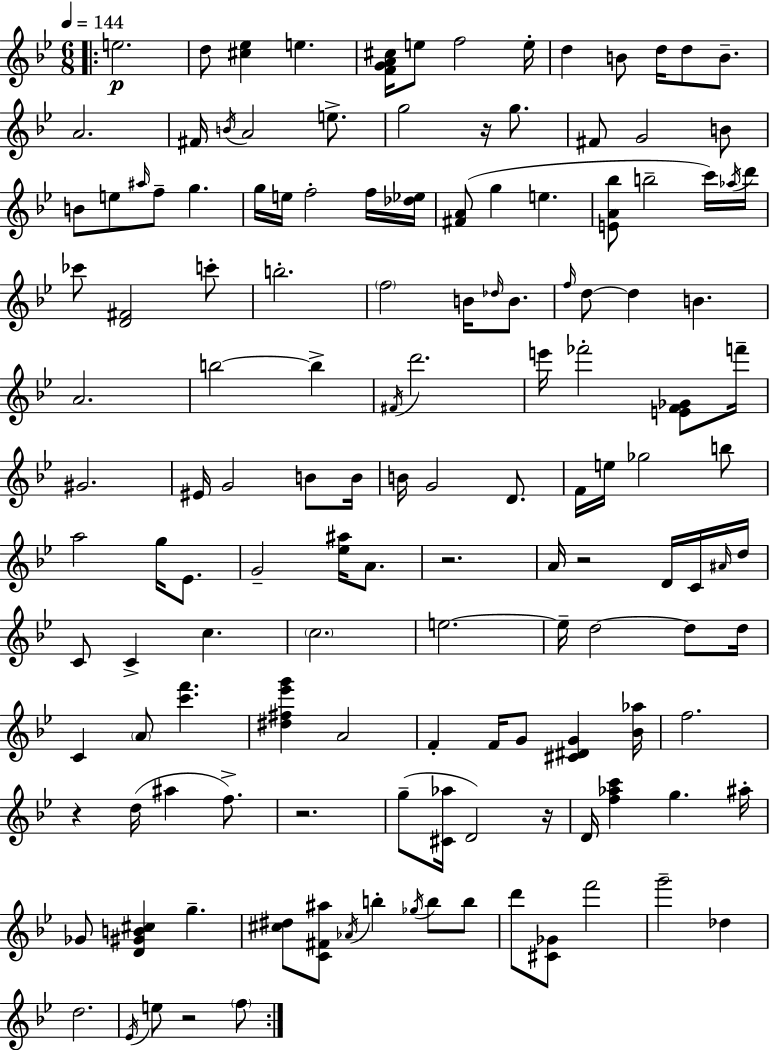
X:1
T:
M:6/8
L:1/8
Q:1/4=144
K:Bb
|: !p!=e6 | d [^ce]2 =e3 | [FGA^c]/2 =e f4 .=e/2 | d2 =B d/2 d !tenuto!=B3/2 |
A6 | ^F/2 {/=B/2} A4 !accent!=e3/2 | g4 z/2 g3/2 | ^F G4 =B |
=B =e {^a/2} !tenuto!f g3 | g/2 =e/2 .f4 f/2 [_d_e]/2 | ([^FA] g2 =e3 | [=EAb] !tenuto!=b4 c'/2) {/_a/2} d'/2 |
_c' [D^F]4 .=c' | .=b6 | f4 =B/2 {_d/2} =B3/2 | {f/2} d- d2 =B3 |
A6 | =b4- !accent!=b2 | {/^F/2} d'6 | =e'/2 ._f'4 [=E=F_G] !tenuto!=f'/2 |
^G6 | ^E/2 G4 =B =B/2 | =B/2 G4 D3/2 | F/2 =e/2 _g4 =b |
a4 g/2 E3/2 | !tenuto!G4 [e^a]/2 =A3/2 | z6 | A/2 z4 D/2 C/2 {^A/2} d/2 |
C !accent!C2 c3 | c6 | =e6- | !tenuto!=e/2 d4- d d/2 |
C2 A [c'f']3 | [^d^fe'g']2 A4 | .F2 F/2 G [^C^DG]2 [B_a]/2 | f6 |
z2 (d/2 ^a2 !accent!f3/2) | z6 | (!tenuto!g [^C_a]/2 D4) z/2 | D/2 [f_ac']2 g3 .^a/2 |
_G [D^G=B^c]2 !tenuto!=g3 | [^c^d] [=C^F^a] {/_A/2} .=b2 {/_g/2} =b =b | d' [^C_G] f'4 | !tenuto!g'4 _d2 |
d6 | {/E/2} =e z4 f :|